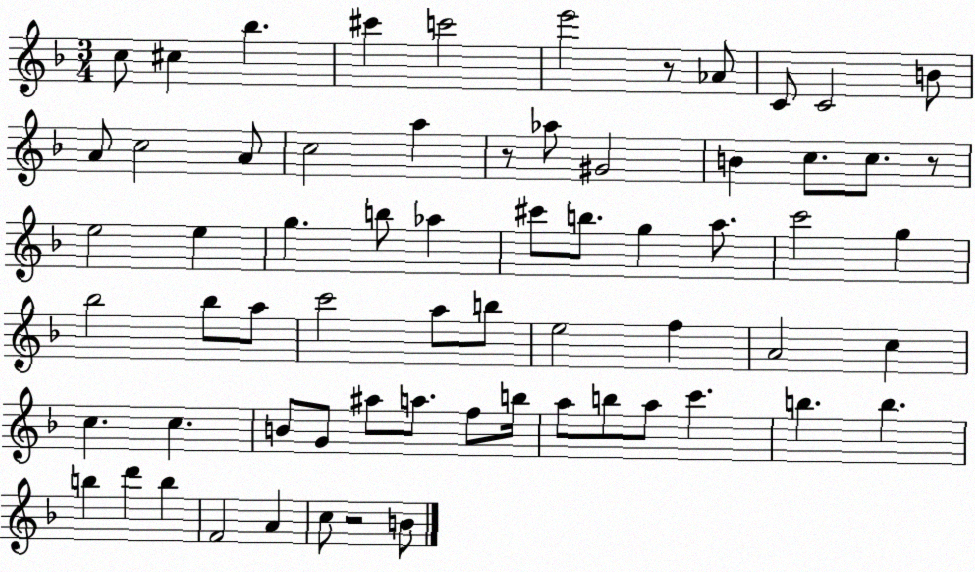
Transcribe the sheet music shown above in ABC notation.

X:1
T:
M:3/4
L:1/8
K:F
c ^c2 b3 | ^c'2 =c'4 | e'4 z _A | C C4 =B |
A c4 A | c4 a2 | z _a ^G4 | =B2 c3/2 c3/2 z |
e4 e2 | g3 =b _a2 | ^c' =b3/2 g2 a3/2 | c'4 g2 |
b4 b a | c'4 a =b | e4 f2 | A4 c2 |
c3 c3 | =B G ^a =a3/2 f =b/2 | a =b a c'3 | =b3 =b3 |
=b2 d'2 =b2 | F4 A2 | c z4 =B |]